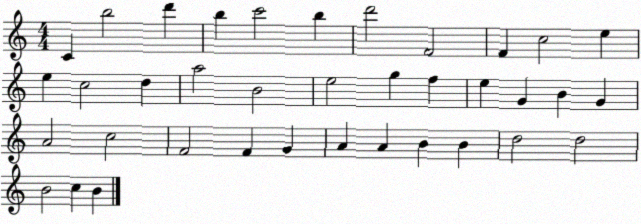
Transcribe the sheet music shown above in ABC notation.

X:1
T:
M:4/4
L:1/8
K:C
C2 b4 d'2 | b2 c'4 b2 | d'4 F4 | F2 c4 e2 |
e2 c4 d2 | a4 B4 | e4 g2 f2 | e2 G2 B2 G2 |
A4 c4 | F4 F2 G2 | A2 A2 B2 B2 | d4 d4 |
B4 c2 B2 |]